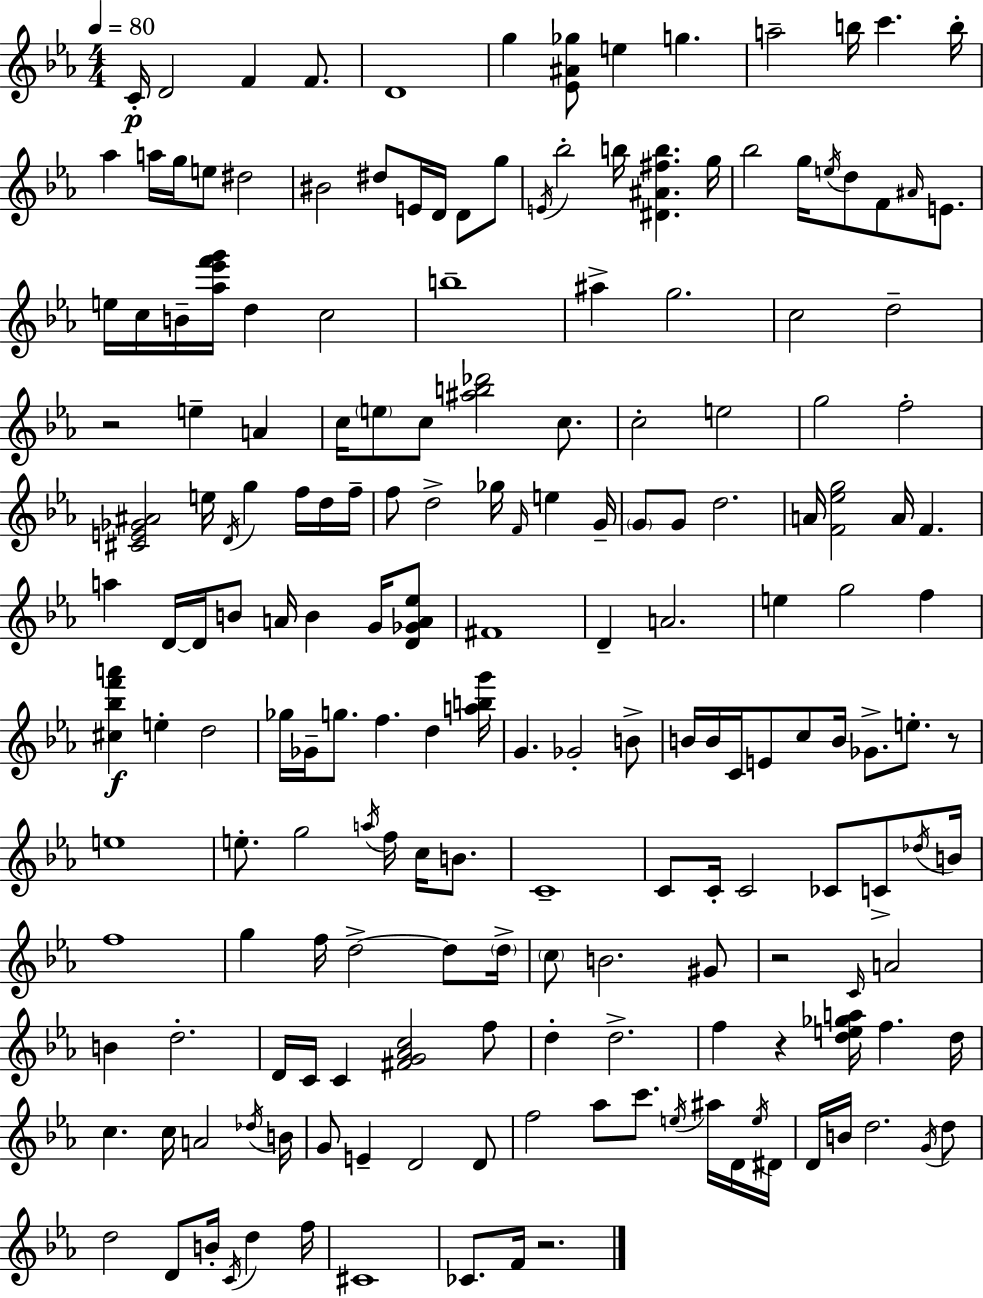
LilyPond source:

{
  \clef treble
  \numericTimeSignature
  \time 4/4
  \key c \minor
  \tempo 4 = 80
  c'16-.\p d'2 f'4 f'8. | d'1 | g''4 <ees' ais' ges''>8 e''4 g''4. | a''2-- b''16 c'''4. b''16-. | \break aes''4 a''16 g''16 e''8 dis''2 | bis'2 dis''8 e'16 d'16 d'8 g''8 | \acciaccatura { e'16 } bes''2-. b''16 <dis' ais' fis'' b''>4. g''16 | bes''2 g''16 \acciaccatura { e''16 } d''8 f'8 \grace { ais'16 } e'8. | \break e''16 c''16 b'16-- <aes'' ees''' f''' g'''>16 d''4 c''2 | b''1-- | ais''4-> g''2. | c''2 d''2-- | \break r2 e''4-- a'4 | c''16 \parenthesize e''8 c''8 <ais'' b'' des'''>2 c''8. | c''2-. e''2 | g''2 f''2-. | \break <cis' e' ges' ais'>2 e''16 \acciaccatura { d'16 } g''4 f''16 d''16 f''16-- | f''8 d''2-> ges''16 \grace { f'16 } e''4 g'16-- | \parenthesize g'8 g'8 d''2. | a'16 <f' ees'' g''>2 a'16 f'4. | \break a''4 d'16~ d'16 b'8 a'16 b'4 g'16 <d' ges' a' ees''>8 | fis'1 | d'4-- a'2. | e''4 g''2 f''4 | \break <cis'' bes'' f''' a'''>4\f e''4-. d''2 | ges''16 ges'16-- g''8. f''4. d''4 <a'' b'' g'''>16 | g'4. ges'2-. b'8-> | b'16 b'16 c'16 e'8 c''8 b'16 ges'8.-> e''8.-. r8 | \break e''1 | e''8.-. g''2 \acciaccatura { a''16 } f''16 c''16 b'8. | c'1-- | c'8 c'16-. c'2 ces'8 c'8-> \acciaccatura { des''16 } b'16 | \break f''1 | g''4 f''16 d''2->~ d''8 \parenthesize d''16-> | \parenthesize c''8 b'2. gis'8 | r2 \grace { c'16 } a'2 | \break b'4 d''2.-. | d'16 c'16 c'4 <fis' g' aes' c''>2 f''8 | d''4-. d''2.-> | f''4 r4 <d'' e'' ges'' a''>16 f''4. d''16 | \break c''4. c''16 a'2 \acciaccatura { des''16 } b'16 | g'8 e'4-- d'2 d'8 | f''2 aes''8 c'''8. \acciaccatura { e''16 } ais''16 d'16 \acciaccatura { e''16 } dis'16 | d'16 b'16 d''2. \acciaccatura { g'16 } d''8 | \break d''2 d'8 b'16-. \acciaccatura { c'16 } d''4 f''16 | cis'1 | ces'8. f'16 r2. | \bar "|."
}